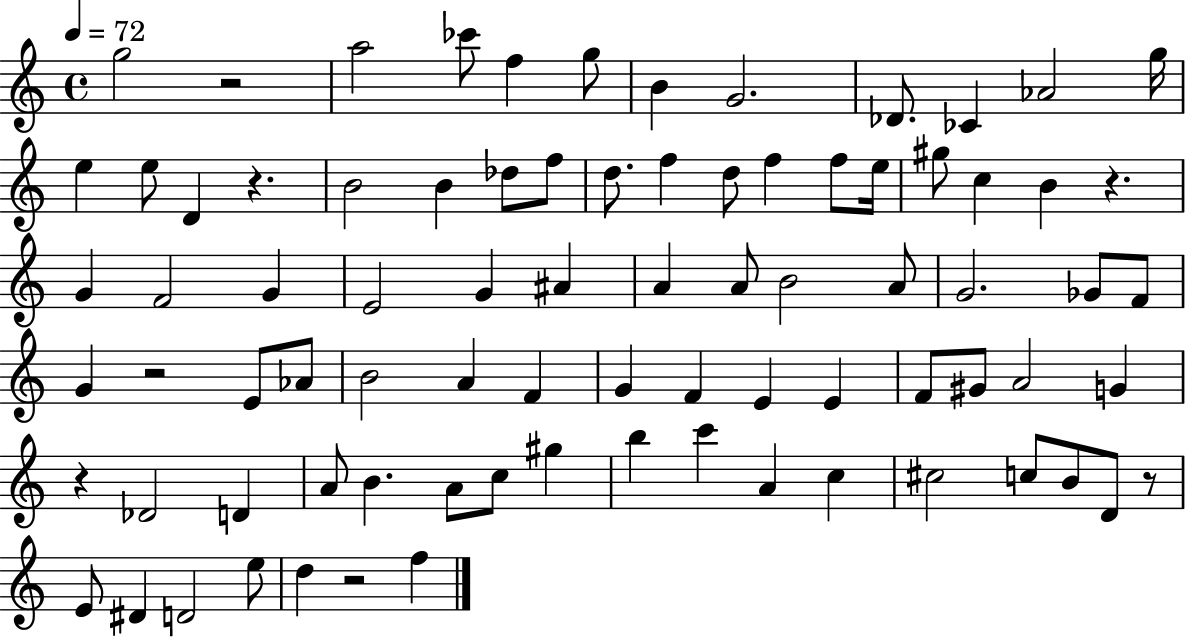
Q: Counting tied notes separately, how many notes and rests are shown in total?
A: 82